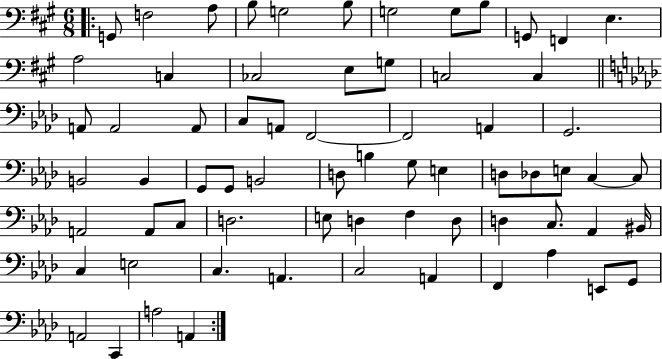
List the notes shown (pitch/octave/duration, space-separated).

G2/e F3/h A3/e B3/e G3/h B3/e G3/h G3/e B3/e G2/e F2/q E3/q. A3/h C3/q Cb3/h E3/e G3/e C3/h C3/q A2/e A2/h A2/e C3/e A2/e F2/h F2/h A2/q G2/h. B2/h B2/q G2/e G2/e B2/h D3/e B3/q G3/e E3/q D3/e Db3/e E3/e C3/q C3/e A2/h A2/e C3/e D3/h. E3/e D3/q F3/q D3/e D3/q C3/e. Ab2/q B#2/s C3/q E3/h C3/q. A2/q. C3/h A2/q F2/q Ab3/q E2/e G2/e A2/h C2/q A3/h A2/q